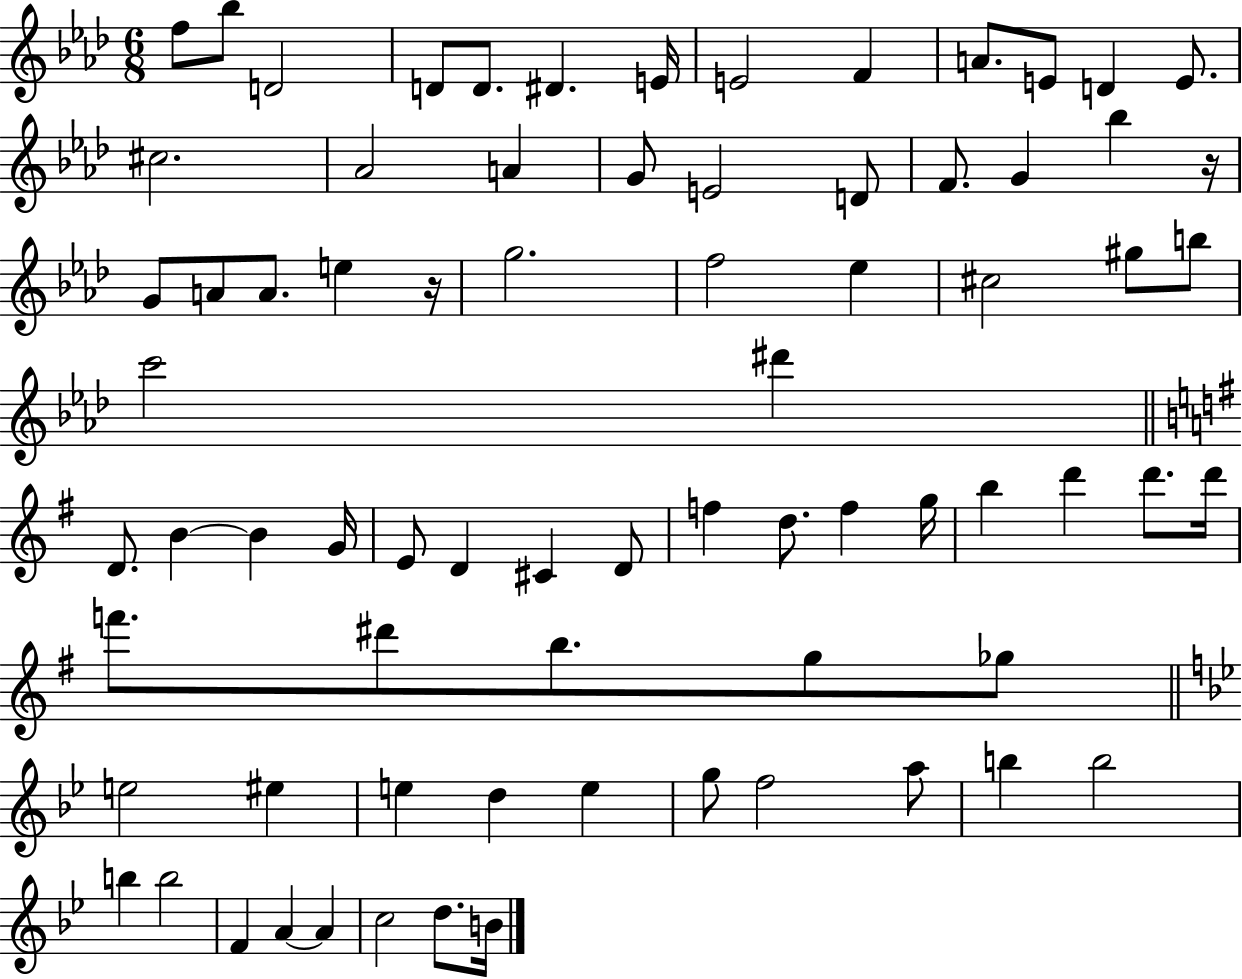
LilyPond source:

{
  \clef treble
  \numericTimeSignature
  \time 6/8
  \key aes \major
  f''8 bes''8 d'2 | d'8 d'8. dis'4. e'16 | e'2 f'4 | a'8. e'8 d'4 e'8. | \break cis''2. | aes'2 a'4 | g'8 e'2 d'8 | f'8. g'4 bes''4 r16 | \break g'8 a'8 a'8. e''4 r16 | g''2. | f''2 ees''4 | cis''2 gis''8 b''8 | \break c'''2 dis'''4 | \bar "||" \break \key g \major d'8. b'4~ b'4 g'16 | e'8 d'4 cis'4 d'8 | f''4 d''8. f''4 g''16 | b''4 d'''4 d'''8. d'''16 | \break f'''8. dis'''8 b''8. g''8 ges''8 | \bar "||" \break \key bes \major e''2 eis''4 | e''4 d''4 e''4 | g''8 f''2 a''8 | b''4 b''2 | \break b''4 b''2 | f'4 a'4~ a'4 | c''2 d''8. b'16 | \bar "|."
}